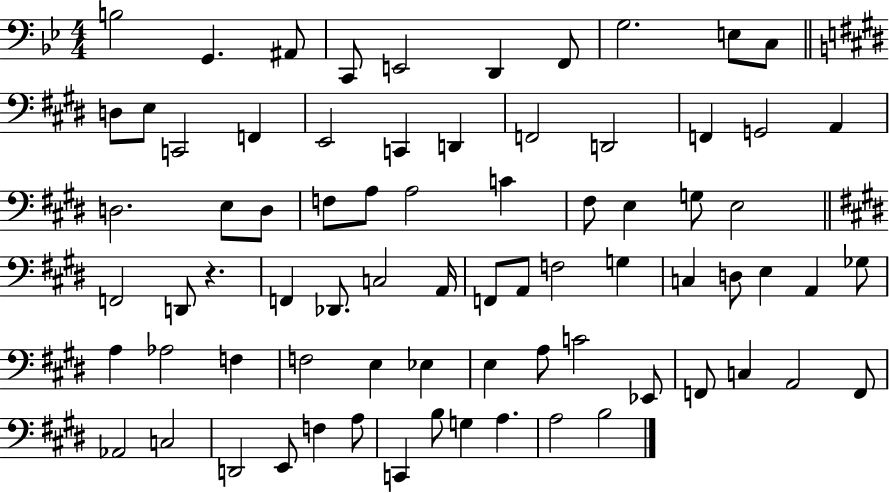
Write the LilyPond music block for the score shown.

{
  \clef bass
  \numericTimeSignature
  \time 4/4
  \key bes \major
  b2 g,4. ais,8 | c,8 e,2 d,4 f,8 | g2. e8 c8 | \bar "||" \break \key e \major d8 e8 c,2 f,4 | e,2 c,4 d,4 | f,2 d,2 | f,4 g,2 a,4 | \break d2. e8 d8 | f8 a8 a2 c'4 | fis8 e4 g8 e2 | \bar "||" \break \key e \major f,2 d,8 r4. | f,4 des,8. c2 a,16 | f,8 a,8 f2 g4 | c4 d8 e4 a,4 ges8 | \break a4 aes2 f4 | f2 e4 ees4 | e4 a8 c'2 ees,8 | f,8 c4 a,2 f,8 | \break aes,2 c2 | d,2 e,8 f4 a8 | c,4 b8 g4 a4. | a2 b2 | \break \bar "|."
}